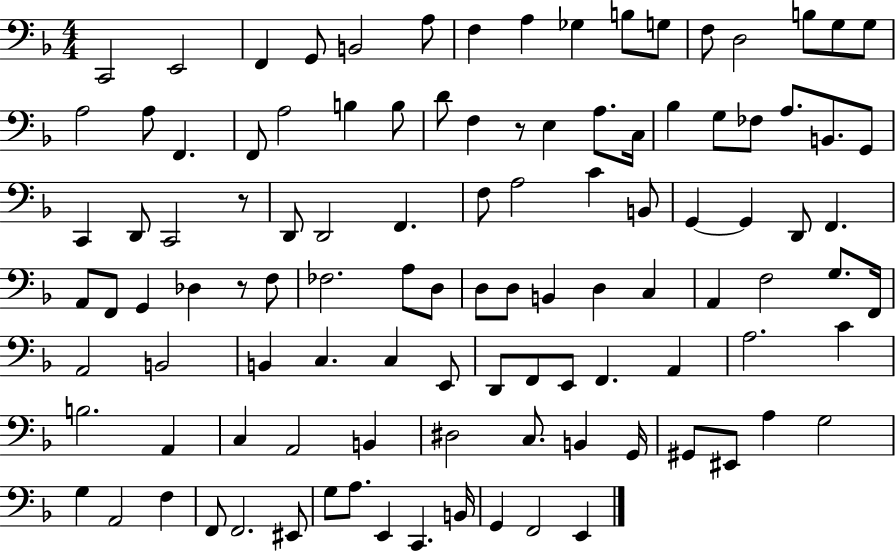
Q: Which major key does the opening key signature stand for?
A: F major